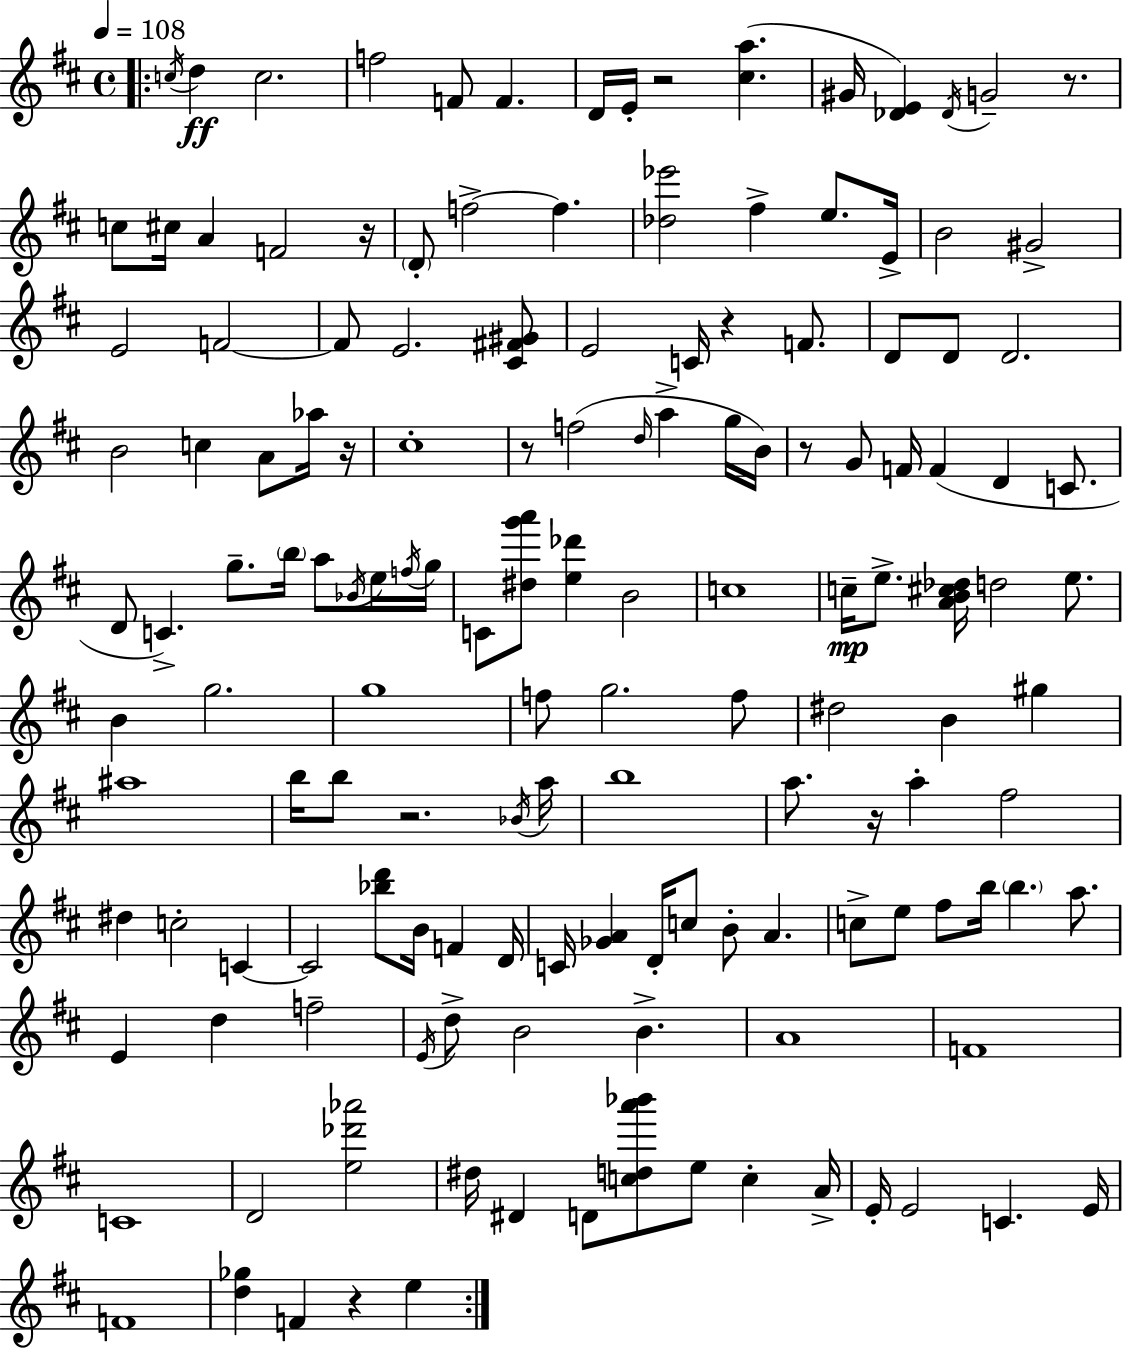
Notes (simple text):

{C5/s} D5/q C5/h. F5/h F4/e F4/q. D4/s E4/s R/h [C#5,A5]/q. G#4/s [Db4,E4]/q {Db4/s} G4/h R/e. C5/e C#5/s A4/q F4/h R/s D4/e F5/h F5/q. [Db5,Eb6]/h F#5/q E5/e. E4/s B4/h G#4/h E4/h F4/h F4/e E4/h. [C#4,F#4,G#4]/e E4/h C4/s R/q F4/e. D4/e D4/e D4/h. B4/h C5/q A4/e Ab5/s R/s C#5/w R/e F5/h {D5/s} A5/q G5/s B4/s R/e G4/e F4/s F4/q D4/q C4/e. D4/e C4/q. G5/e. B5/s A5/e {Bb4/s} E5/s {F5/s} G5/s C4/e [D#5,G6,A6]/e [E5,Db6]/q B4/h C5/w C5/s E5/e. [A4,B4,C#5,Db5]/s D5/h E5/e. B4/q G5/h. G5/w F5/e G5/h. F5/e D#5/h B4/q G#5/q A#5/w B5/s B5/e R/h. {Bb4/s} A5/s B5/w A5/e. R/s A5/q F#5/h D#5/q C5/h C4/q C4/h [Bb5,D6]/e B4/s F4/q D4/s C4/s [Gb4,A4]/q D4/s C5/e B4/e A4/q. C5/e E5/e F#5/e B5/s B5/q. A5/e. E4/q D5/q F5/h {E4/s} D5/e B4/h B4/q. A4/w F4/w C4/w D4/h [E5,Db6,Ab6]/h D#5/s D#4/q D4/e [C5,D5,A6,Bb6]/e E5/e C5/q A4/s E4/s E4/h C4/q. E4/s F4/w [D5,Gb5]/q F4/q R/q E5/q